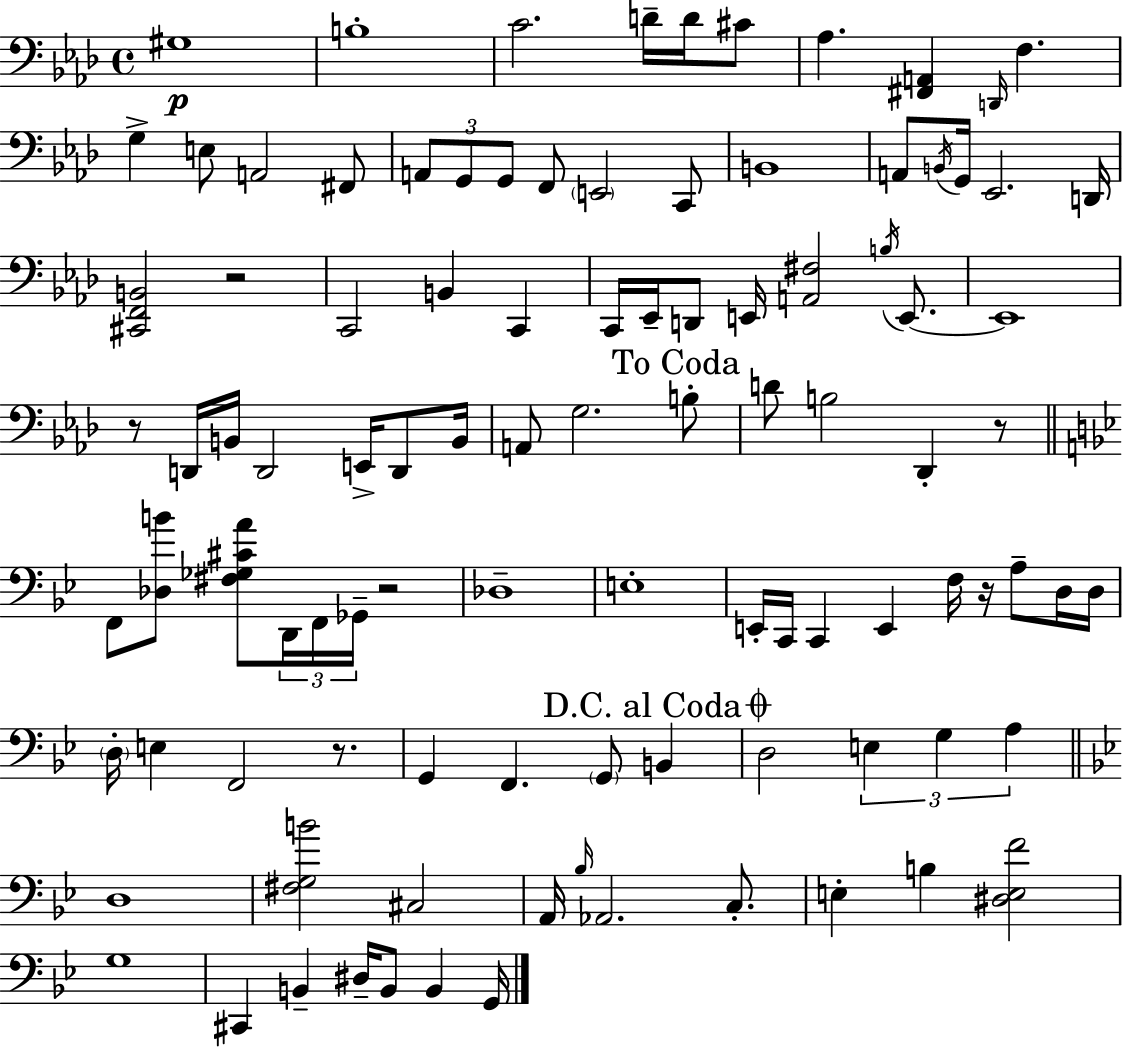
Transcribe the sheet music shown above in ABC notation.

X:1
T:
M:C
L:1/8
K:Ab clef=bass
!p!^G,8 | .=B,8 | C6 !tenuto!=D/2 =D/2 ^C | A,3 [^F,,=A,,]2 {=D,,/2} =F,3 |
!accent!G,2 =E, =A,,4 ^F,, | (3=A,, G,, G,, F,, =E,,4 C,, | =B,,8 | =A,, {/=B,,/2} G,,/2 E,,6 =D,,/2 |
[^C,,F,,=B,,]4 z4 | C,,4 =B,,2 C,,2 | C,,/2 !tenuto!E,,/2 =D,, =E,,/2 [=A,,^F,]4 {/=B,/2} =E,,3/2- | =E,,8 |
z =D,,/2 =B,,/2 =D,,4 !accent!=E,,/2 =D,, =B,,/2 | =A,, G,6 .=B, "^To Coda"| =D =B,4 ._D,,2 z ||
K:Bb clef=bass
F,, [_D,=B] [^F,_G,^CA] (3=D,,/2 =F,,/2 !tenuto!_G,,/2 z4 | !tenuto!_D,8 | .=E,8 | .=E,,/2 C,,/2 C,,2 =E,,2 F,/2 z/2 !tenuto!A, D,/2 D,/2 |
.D,/2 =E,2 F,,4 z3/2 | G,,2 F,,3 G,, =B,,2 "^D.C. al Coda"| !coda!D,4 (3=E,2 G,2 A,2 ||
K:Gm clef=bass
D,8 | [^F,G,=B]4 ^C,4 | A,,/2 {B,/2} _A,,6 .C,3/2 | .=E,2 =B,2 [^D,=E,F]4 |
G,8 | ^C,,2 !tenuto!=B,,2 !tenuto!^D,/2 =B,, =B,,2 G,,/2 |]